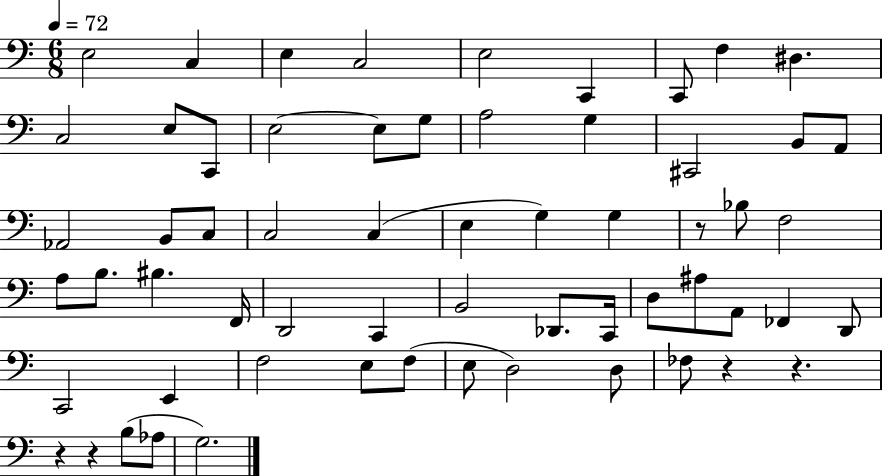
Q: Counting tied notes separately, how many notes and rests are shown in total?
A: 61